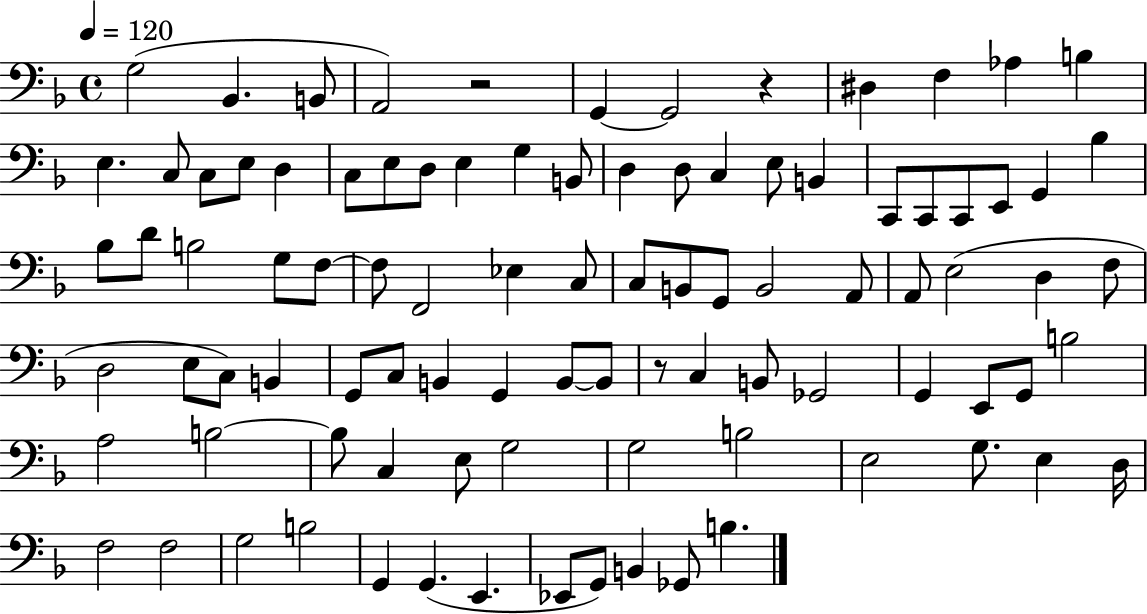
G3/h Bb2/q. B2/e A2/h R/h G2/q G2/h R/q D#3/q F3/q Ab3/q B3/q E3/q. C3/e C3/e E3/e D3/q C3/e E3/e D3/e E3/q G3/q B2/e D3/q D3/e C3/q E3/e B2/q C2/e C2/e C2/e E2/e G2/q Bb3/q Bb3/e D4/e B3/h G3/e F3/e F3/e F2/h Eb3/q C3/e C3/e B2/e G2/e B2/h A2/e A2/e E3/h D3/q F3/e D3/h E3/e C3/e B2/q G2/e C3/e B2/q G2/q B2/e B2/e R/e C3/q B2/e Gb2/h G2/q E2/e G2/e B3/h A3/h B3/h B3/e C3/q E3/e G3/h G3/h B3/h E3/h G3/e. E3/q D3/s F3/h F3/h G3/h B3/h G2/q G2/q. E2/q. Eb2/e G2/e B2/q Gb2/e B3/q.